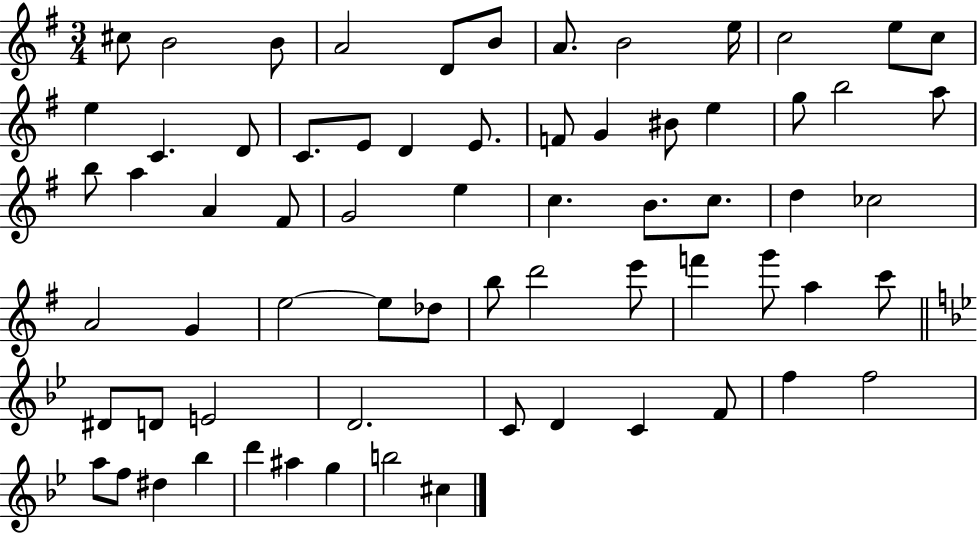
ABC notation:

X:1
T:
M:3/4
L:1/8
K:G
^c B4 B | A4 D B | A3/2 B4 e/2 | c4 e c |
e2 C3 D | C3/2 E D2 E3/2 | =F G2 ^B e2 | g b4 a |
b a2 A2 F | G4 e2 | c3 B3/2 c3/2 | d2 _c4 |
A4 G2 | e4- e _d | b d'4 e' | =f'2 g' a2 c' ||
K:Bb
^D =D =E4 | D6 | C D2 C2 F | f2 f4 |
a f ^d2 b2 | d'2 ^a2 g2 | =b4 ^c2 |]